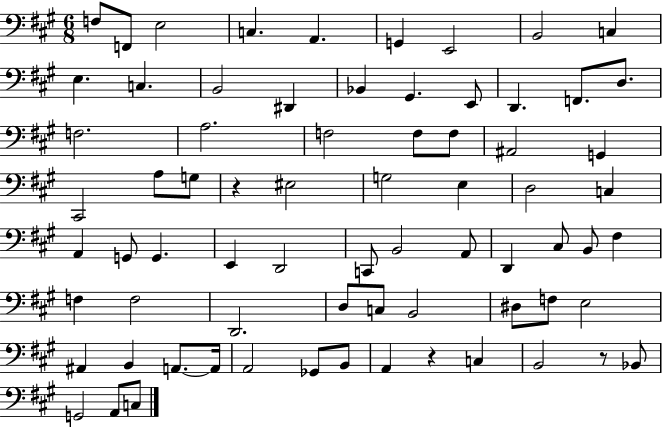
F3/e F2/e E3/h C3/q. A2/q. G2/q E2/h B2/h C3/q E3/q. C3/q. B2/h D#2/q Bb2/q G#2/q. E2/e D2/q. F2/e. D3/e. F3/h. A3/h. F3/h F3/e F3/e A#2/h G2/q C#2/h A3/e G3/e R/q E#3/h G3/h E3/q D3/h C3/q A2/q G2/e G2/q. E2/q D2/h C2/e B2/h A2/e D2/q C#3/e B2/e F#3/q F3/q F3/h D2/h. D3/e C3/e B2/h D#3/e F3/e E3/h A#2/q B2/q A2/e. A2/s A2/h Gb2/e B2/e A2/q R/q C3/q B2/h R/e Bb2/e G2/h A2/e C3/e